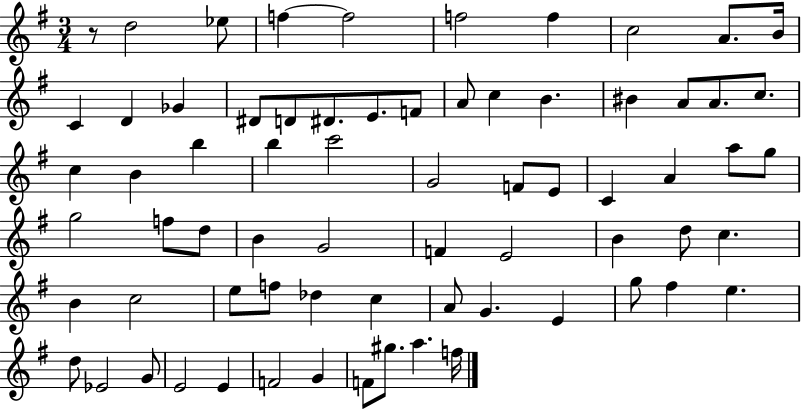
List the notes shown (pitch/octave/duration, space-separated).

R/e D5/h Eb5/e F5/q F5/h F5/h F5/q C5/h A4/e. B4/s C4/q D4/q Gb4/q D#4/e D4/e D#4/e. E4/e. F4/e A4/e C5/q B4/q. B#4/q A4/e A4/e. C5/e. C5/q B4/q B5/q B5/q C6/h G4/h F4/e E4/e C4/q A4/q A5/e G5/e G5/h F5/e D5/e B4/q G4/h F4/q E4/h B4/q D5/e C5/q. B4/q C5/h E5/e F5/e Db5/q C5/q A4/e G4/q. E4/q G5/e F#5/q E5/q. D5/e Eb4/h G4/e E4/h E4/q F4/h G4/q F4/e G#5/e. A5/q. F5/s